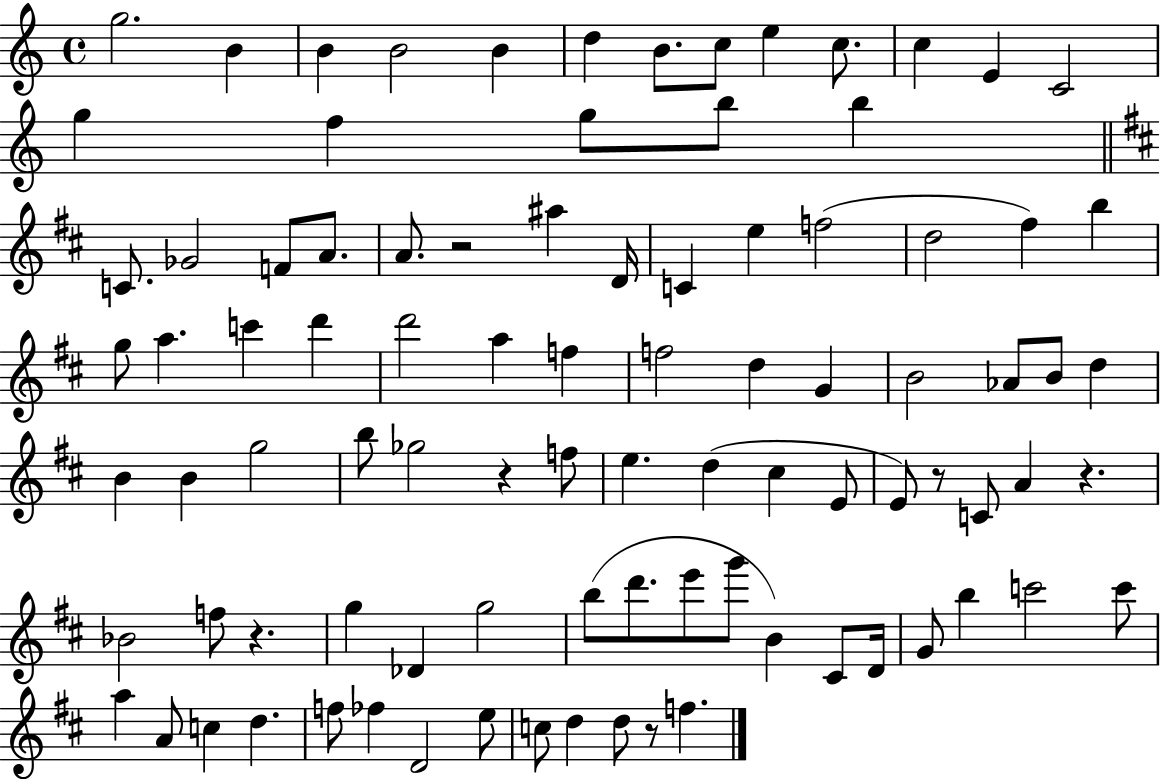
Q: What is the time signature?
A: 4/4